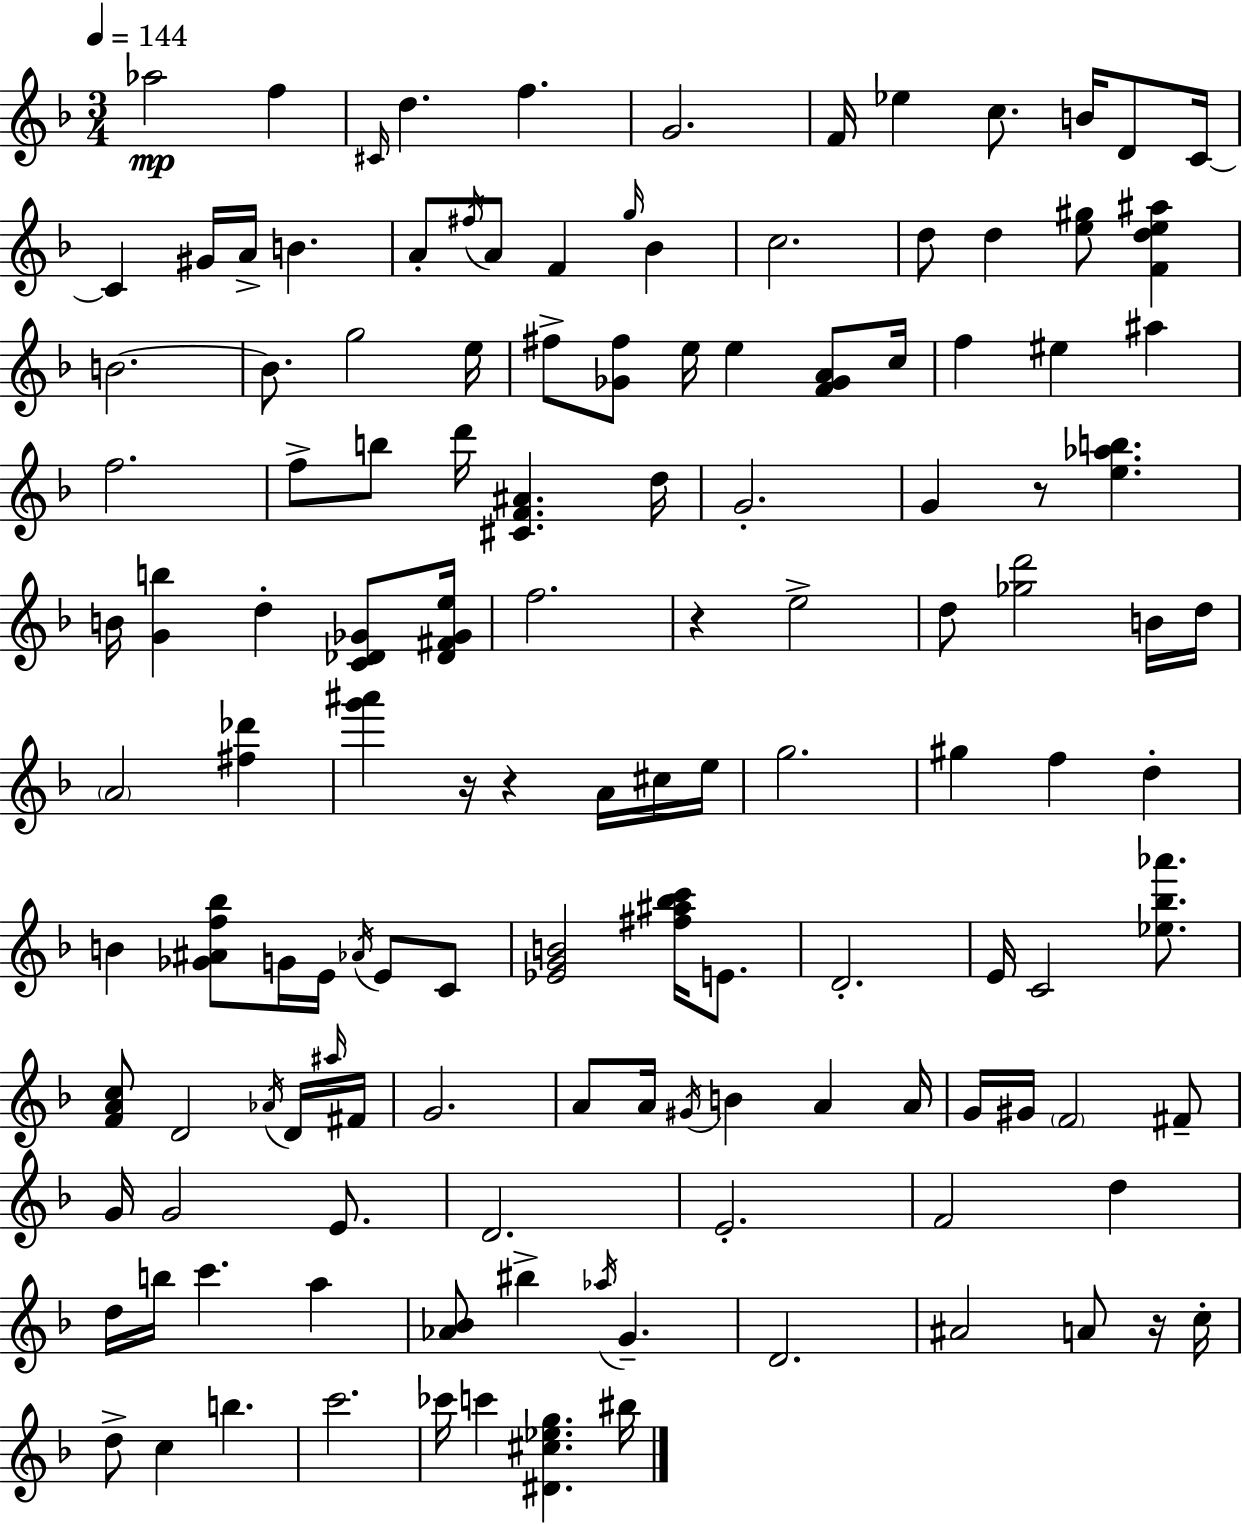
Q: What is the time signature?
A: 3/4